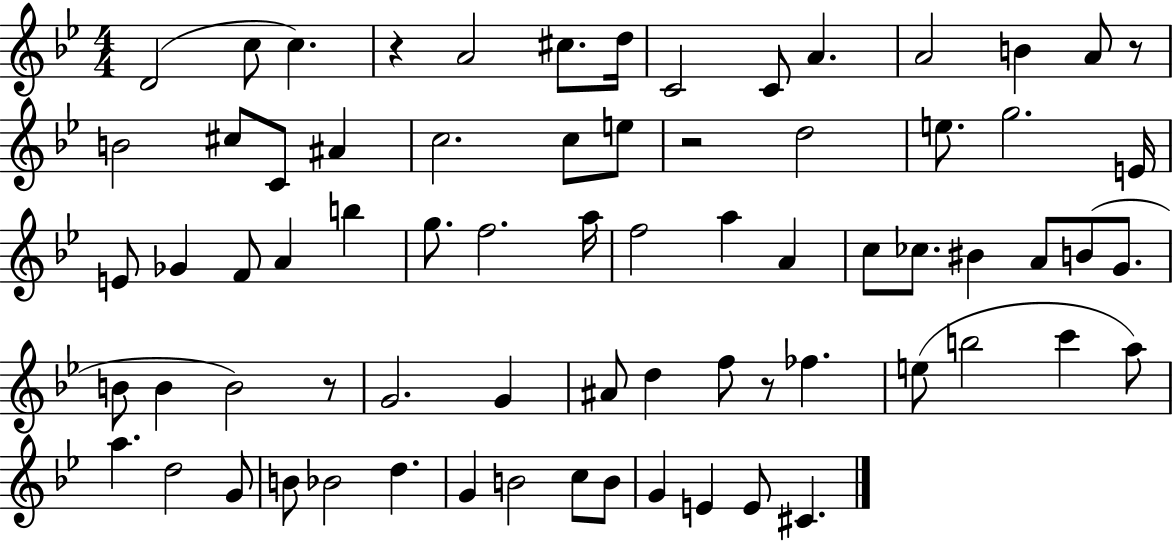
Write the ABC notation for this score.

X:1
T:
M:4/4
L:1/8
K:Bb
(D4 c c3) | z2 A4 ^c3/2 d/2 | C4 C A3 | A4 =B2 A z |
=B4 ^c =C ^A2 | c6 c =e | z4 d4 | =e3/2 g6 =E/2 |
=E _G2 F A2 =b2 | g3/2 f6 a/2 | f4 a2 A2 | c _c3/2 ^B2 A (=B G3/2 |
=B =B2 =B4) z | G6 G2 | ^A d2 f z _f3 | (=e =b4 c'2 a) |
a3 d4 G | =B _B4 d3 | G2 =B4 c =B | G2 =E2 =E ^C3 |]